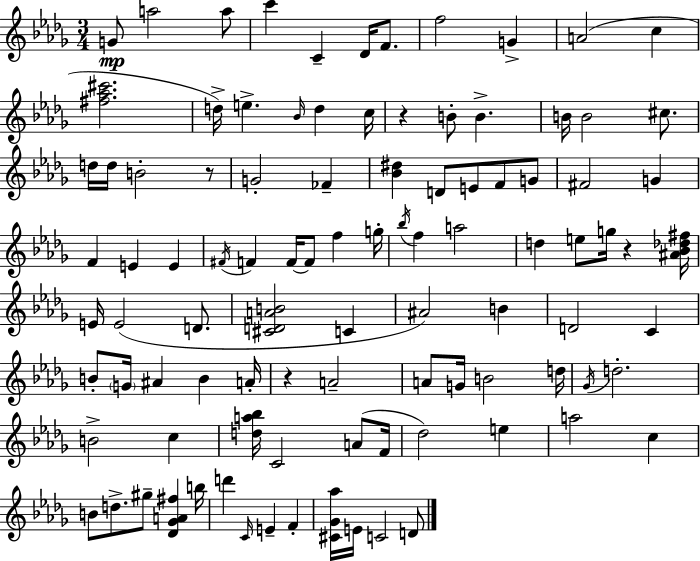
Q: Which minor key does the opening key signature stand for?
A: Bb minor